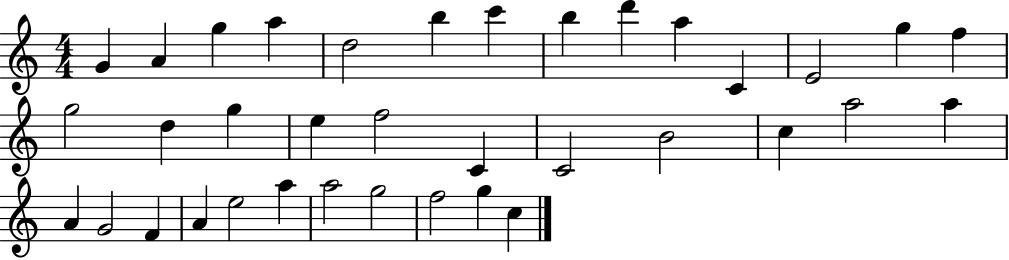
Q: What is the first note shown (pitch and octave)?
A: G4